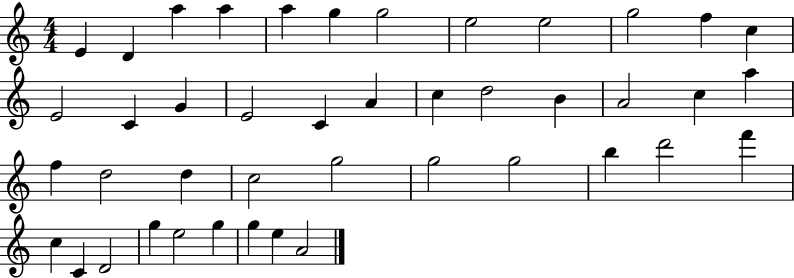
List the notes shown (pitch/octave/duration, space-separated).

E4/q D4/q A5/q A5/q A5/q G5/q G5/h E5/h E5/h G5/h F5/q C5/q E4/h C4/q G4/q E4/h C4/q A4/q C5/q D5/h B4/q A4/h C5/q A5/q F5/q D5/h D5/q C5/h G5/h G5/h G5/h B5/q D6/h F6/q C5/q C4/q D4/h G5/q E5/h G5/q G5/q E5/q A4/h